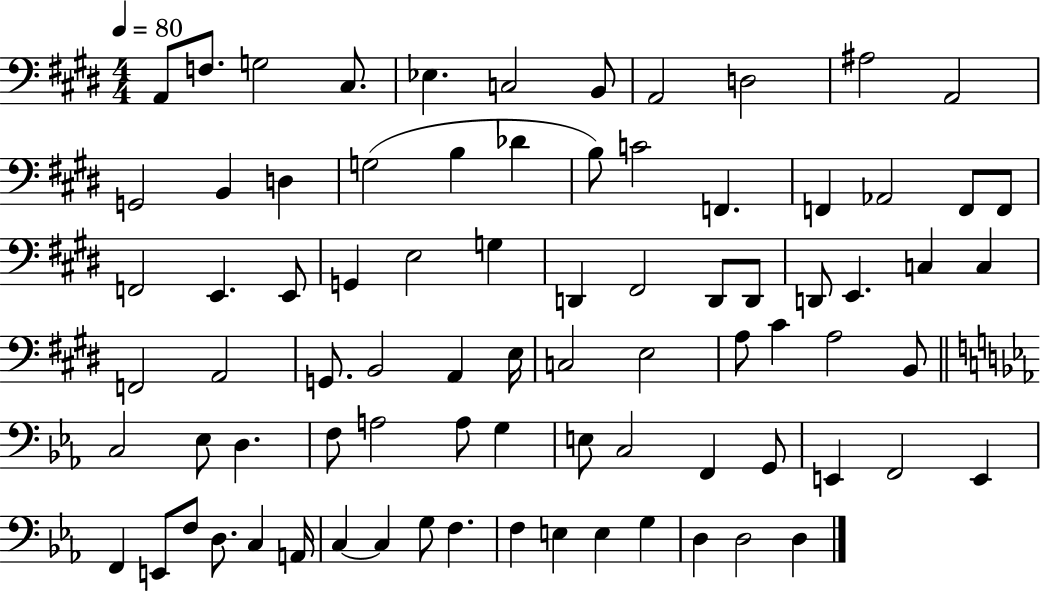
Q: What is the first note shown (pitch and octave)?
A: A2